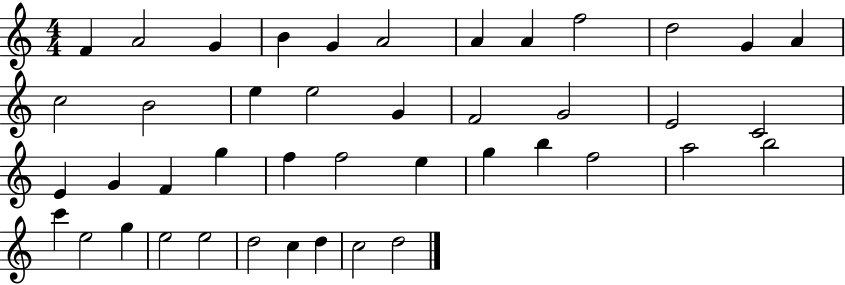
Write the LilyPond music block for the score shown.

{
  \clef treble
  \numericTimeSignature
  \time 4/4
  \key c \major
  f'4 a'2 g'4 | b'4 g'4 a'2 | a'4 a'4 f''2 | d''2 g'4 a'4 | \break c''2 b'2 | e''4 e''2 g'4 | f'2 g'2 | e'2 c'2 | \break e'4 g'4 f'4 g''4 | f''4 f''2 e''4 | g''4 b''4 f''2 | a''2 b''2 | \break c'''4 e''2 g''4 | e''2 e''2 | d''2 c''4 d''4 | c''2 d''2 | \break \bar "|."
}